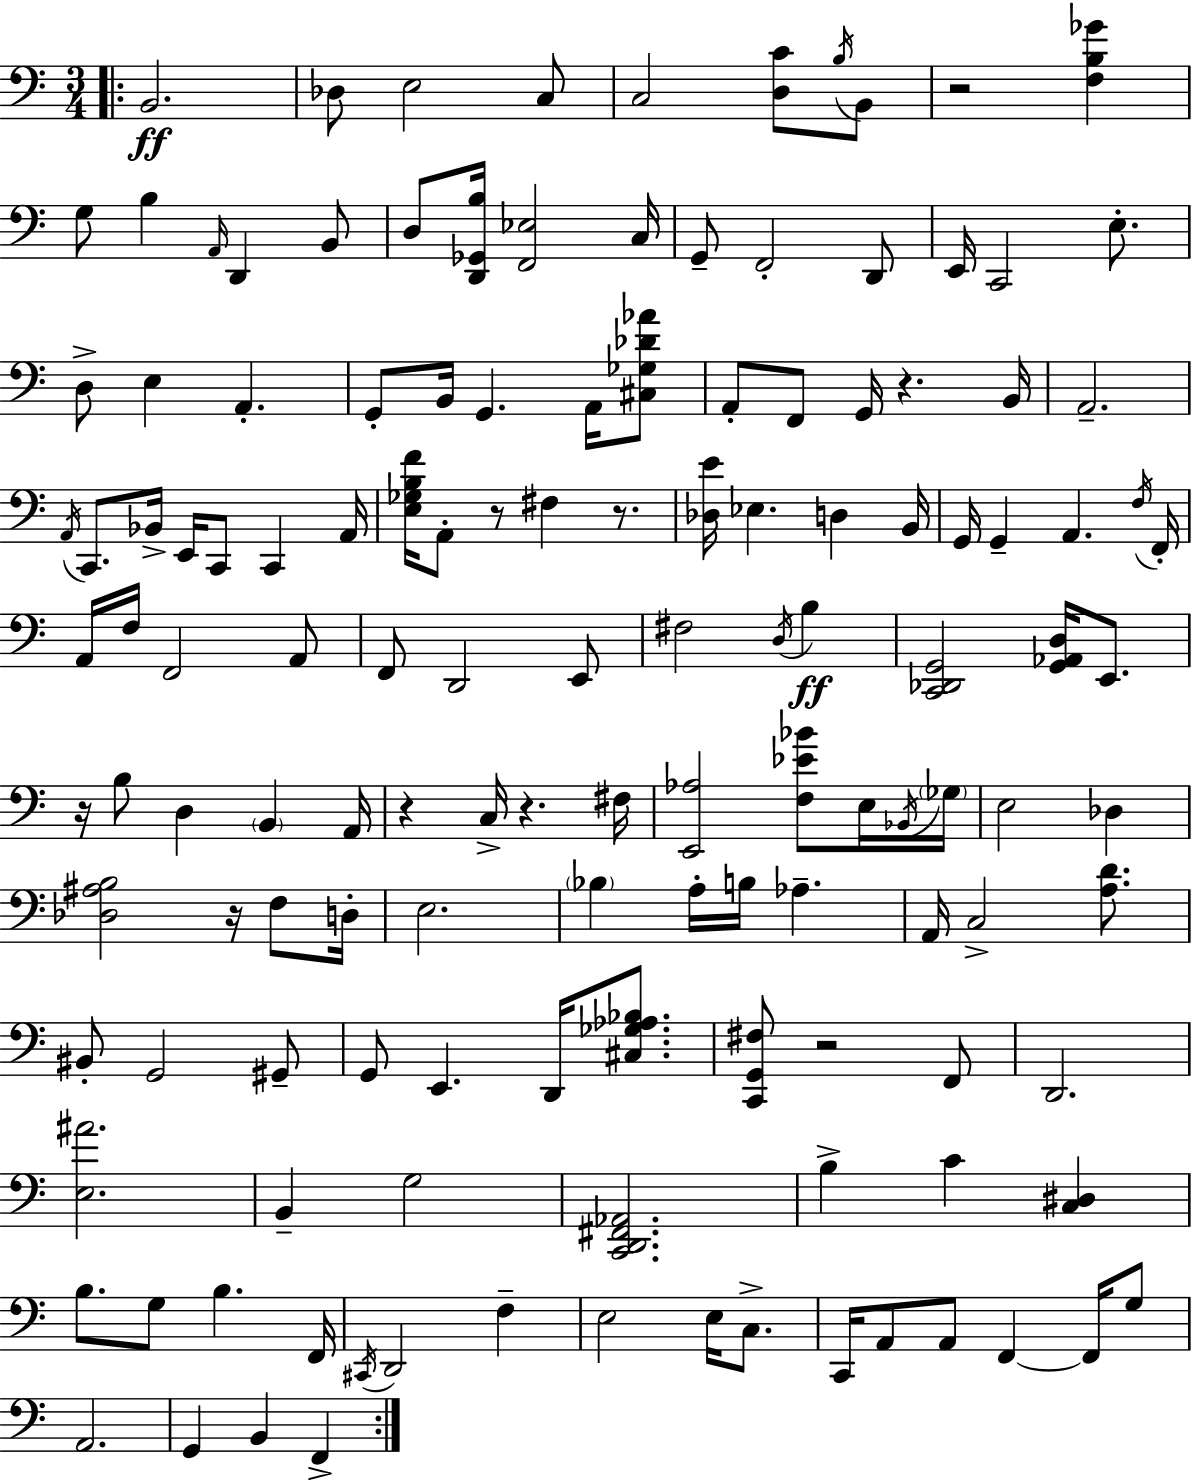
{
  \clef bass
  \numericTimeSignature
  \time 3/4
  \key c \major
  \repeat volta 2 { \bar ".|:" b,2.\ff | des8 e2 c8 | c2 <d c'>8 \acciaccatura { b16 } b,8 | r2 <f b ges'>4 | \break g8 b4 \grace { a,16 } d,4 b,8 | d8 <d, ges, b>16 <f, ees>2 c16 | g,8-- f,2-. d,8 | e,16 c,2 e8.-. | \break d8-> e4 a,4.-. | g,8-. b,16 g,4. a,16 <cis ges des' aes'>8 | a,8-. f,8 g,16 r4. b,16 | a,2.-- | \break \acciaccatura { a,16 } c,8. bes,16-> e,16 c,8 c,4 a,16 | <e ges b f'>16 a,8-. r8 fis4 r8. | <des e'>16 ees4. d4 b,16 | g,16 g,4-- a,4. \acciaccatura { f16 } f,16-. | \break a,16 f16 f,2 a,8 | f,8 d,2 e,8 | fis2 \acciaccatura { d16 } b4\ff | <c, des, g,>2 <g, aes, d>16 e,8. | \break r16 b8 d4 \parenthesize b,4 a,16 | r4 c16-> r4. fis16 | <e, aes>2 <f ees' bes'>8 e16 \acciaccatura { bes,16 } \parenthesize ges16 | e2 des4 | \break <des ais b>2 r16 f8 d16-. | e2. | \parenthesize bes4 a16-. b16 aes4.-- | a,16 c2-> <a d'>8. | \break bis,8-. g,2 gis,8-- | g,8 e,4. d,16 <cis ges aes bes>8. | <c, g, fis>8 r2 f,8 | d,2. | \break <e ais'>2. | b,4-- g2 | <c, d, fis, aes,>2. | b4-> c'4 <c dis>4 | \break b8. g8 b4. f,16 | \acciaccatura { cis,16 } d,2 f4-- | e2 e16 c8.-> | c,16 a,8 a,8 f,4~ f,16 g8 | \break a,2. | g,4 b,4 f,4-> | }
}